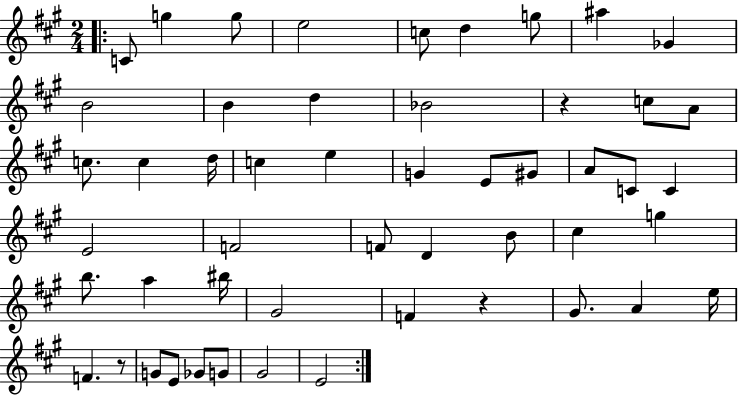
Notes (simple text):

C4/e G5/q G5/e E5/h C5/e D5/q G5/e A#5/q Gb4/q B4/h B4/q D5/q Bb4/h R/q C5/e A4/e C5/e. C5/q D5/s C5/q E5/q G4/q E4/e G#4/e A4/e C4/e C4/q E4/h F4/h F4/e D4/q B4/e C#5/q G5/q B5/e. A5/q B#5/s G#4/h F4/q R/q G#4/e. A4/q E5/s F4/q. R/e G4/e E4/e Gb4/e G4/e G#4/h E4/h